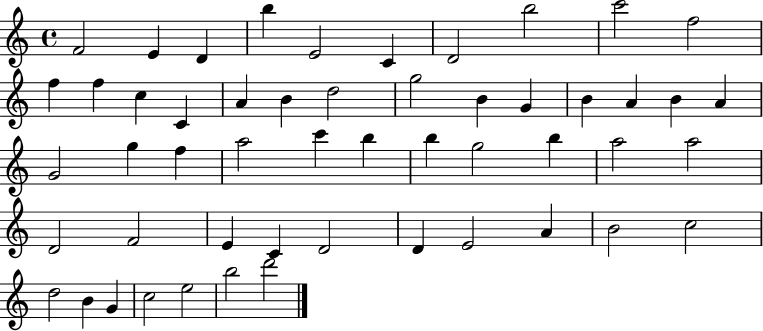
F4/h E4/q D4/q B5/q E4/h C4/q D4/h B5/h C6/h F5/h F5/q F5/q C5/q C4/q A4/q B4/q D5/h G5/h B4/q G4/q B4/q A4/q B4/q A4/q G4/h G5/q F5/q A5/h C6/q B5/q B5/q G5/h B5/q A5/h A5/h D4/h F4/h E4/q C4/q D4/h D4/q E4/h A4/q B4/h C5/h D5/h B4/q G4/q C5/h E5/h B5/h D6/h